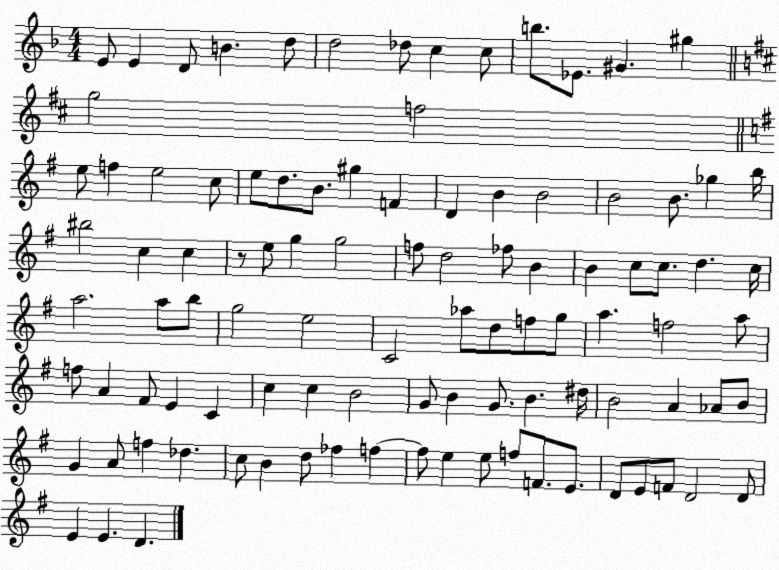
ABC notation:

X:1
T:
M:4/4
L:1/8
K:F
E E2 D =B3 d | d4 _d c2 c | =b3/2 _E3/2 ^G3 ^g2 ||
K:Bm
g4 =f4 ||
K:G
e =f2 e4 c | e d3/2 B3/2 ^g2 =F2 | D2 B2 B4 | B4 B3/2 _g2 b/2 |
^b4 c2 c2 | z e g2 g4 | =f d4 _f B2 | B2 c c3/2 d3 c/2 |
a6 a b | g4 e4 | C4 _a d =f g | a3 =f4 a |
=f A2 ^F E2 C2 | c2 c2 B4 | G B2 G3/2 B3 ^d/2 | B4 A2 _A B |
G2 A =f2 _d3 | c B2 d _f2 =f2- | =f e2 e =f =F3/2 E3/2 | D E =F D4 D |
E2 E3 D3 |]